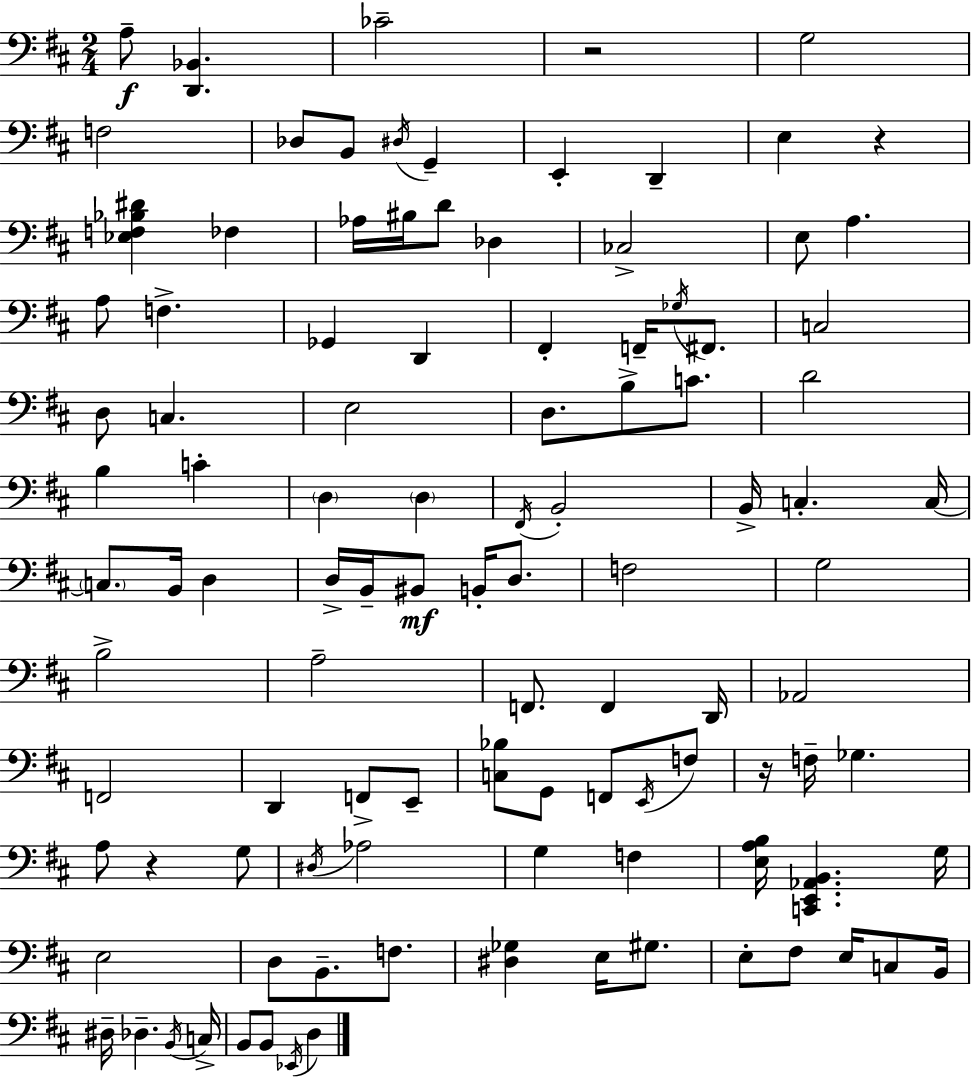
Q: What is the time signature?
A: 2/4